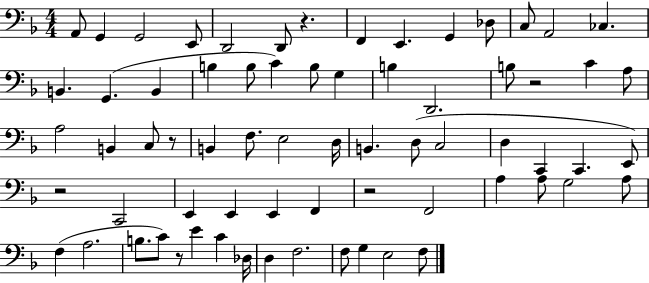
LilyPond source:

{
  \clef bass
  \numericTimeSignature
  \time 4/4
  \key f \major
  a,8 g,4 g,2 e,8 | d,2 d,8 r4. | f,4 e,4. g,4 des8 | c8 a,2 ces4. | \break b,4. g,4.( b,4 | b4 b8 c'4) b8 g4 | b4 d,2. | b8 r2 c'4 a8 | \break a2 b,4 c8 r8 | b,4 f8. e2 d16 | b,4. d8( c2 | d4 c,4 c,4. e,8) | \break r2 c,2 | e,4 e,4 e,4 f,4 | r2 f,2 | a4 a8 g2 a8 | \break f4( a2. | b8. c'8) r8 e'4 c'4 des16 | d4 f2. | f8 g4 e2 f8 | \break \bar "|."
}